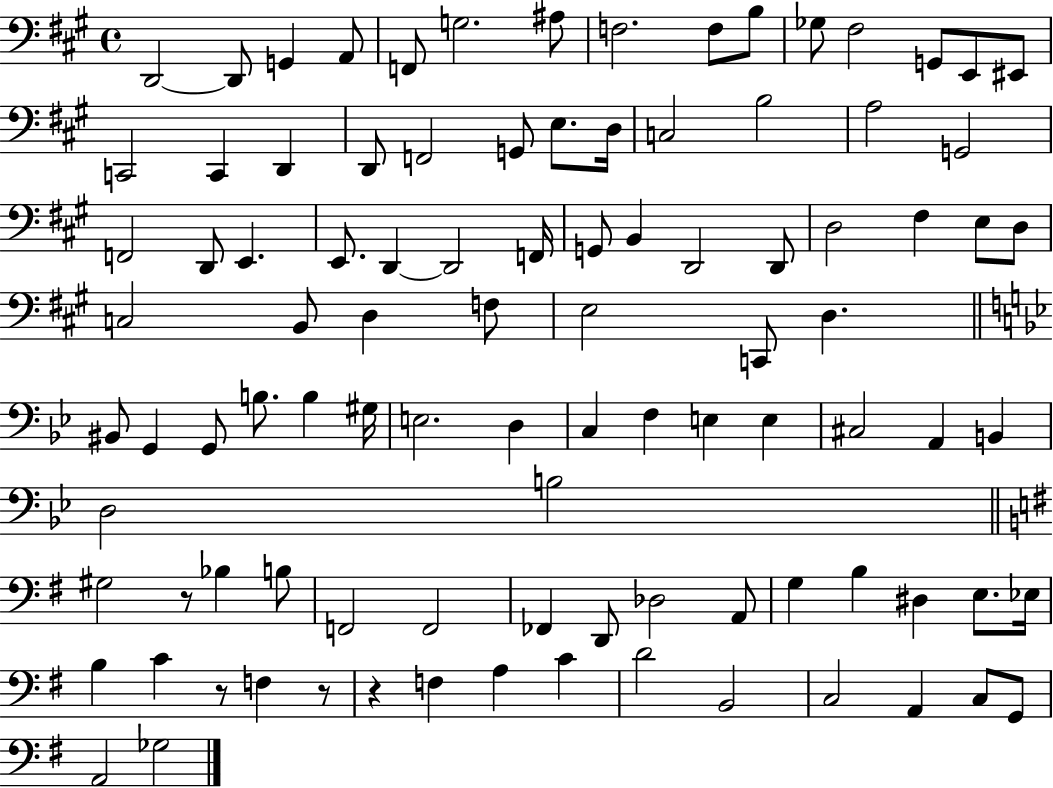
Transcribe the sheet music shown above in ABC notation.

X:1
T:
M:C
L:1/8
K:A clef=bass
D,,4- D,, =G,,2 A,, | =F,, =G,6 ^A, | =F,6 =F, B, | _G, F,4 =G,, E,, ^E,, |
=C,,4 =C,,2 D,,2 | D,, =F,,4 =G,, E,3/2 D,/2 | =C,4 B,4 | A,4 =G,,4 |
=F,,4 D,, E,,3 | E,,3/2 D,,2- D,,4 =F,,/2 | =G,, B,,2 D,,4 D,, | D,4 F,2 E, D, |
=C,4 B,, D,2 =F, | E,4 =C,, D,3 ||
K:Bb clef=bass
^B,, G,,2 G,, =B,3/2 =B,2 ^G,/2 | =E,6 D,2 | C,2 F,2 =E,2 =E,2 | ^C,4 A,,2 =B,,2 |
D,4 =B,4 ||
K:G clef=bass
^G,4 z _B,2 =B, | =F,,4 =F,,4 | _F,,2 D,, _D,4 A,, | G,2 B,2 ^D,2 E,3/2 _E,/2 |
B,2 C2 z =F,2 z | z2 =F,2 A,2 C2 | D4 B,,4 | C,4 A,,2 C, G,, |
A,,4 _G,4 |]